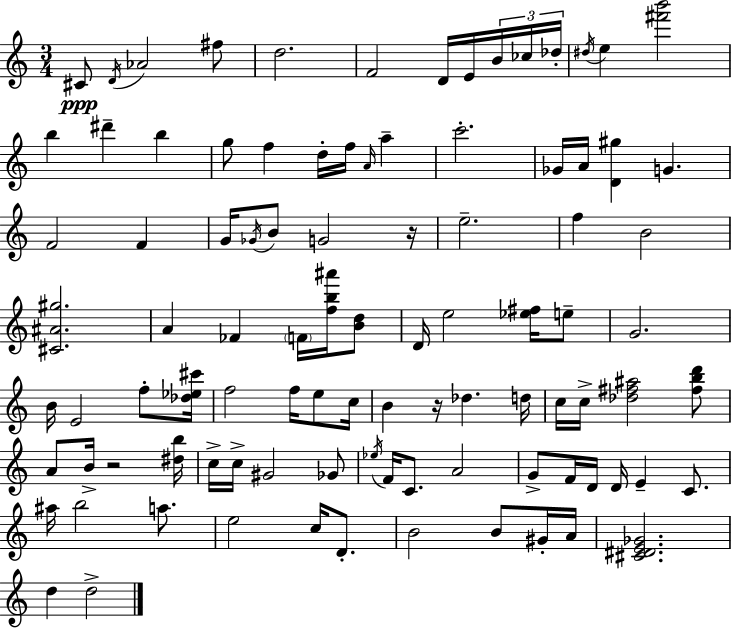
C#4/e {D4/s} Ab4/h F#5/e D5/h. F4/h D4/s E4/s 3(B4/s Cb5/s Db5/s) {D#5/s} E5/q [F#6,B6]/h B5/q D#6/q B5/q G5/e F5/q D5/s F5/s {A4/s} A5/q C6/h. Gb4/s A4/s [D4,G#5]/q G4/q. F4/h F4/q G4/s {Gb4/s} B4/e G4/h R/s E5/h. F5/q B4/h [C#4,A#4,G#5]/h. A4/q Fb4/q F4/s [F5,B5,A#6]/s [B4,D5]/e D4/s E5/h [Eb5,F#5]/s E5/e G4/h. B4/s E4/h F5/e [Db5,Eb5,C#6]/s F5/h F5/s E5/e C5/s B4/q R/s Db5/q. D5/s C5/s C5/s [Db5,F#5,A#5]/h [F#5,B5,D6]/e A4/e B4/s R/h [D#5,B5]/s C5/s C5/s G#4/h Gb4/e {Eb5/s} F4/s C4/e. A4/h G4/e F4/s D4/s D4/s E4/q C4/e. A#5/s B5/h A5/e. E5/h C5/s D4/e. B4/h B4/e G#4/s A4/s [C#4,D#4,E4,Gb4]/h. D5/q D5/h